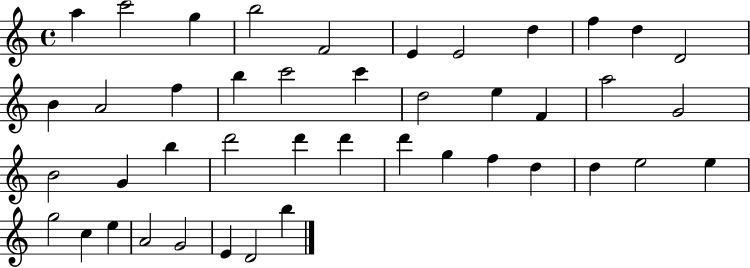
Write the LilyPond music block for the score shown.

{
  \clef treble
  \time 4/4
  \defaultTimeSignature
  \key c \major
  a''4 c'''2 g''4 | b''2 f'2 | e'4 e'2 d''4 | f''4 d''4 d'2 | \break b'4 a'2 f''4 | b''4 c'''2 c'''4 | d''2 e''4 f'4 | a''2 g'2 | \break b'2 g'4 b''4 | d'''2 d'''4 d'''4 | d'''4 g''4 f''4 d''4 | d''4 e''2 e''4 | \break g''2 c''4 e''4 | a'2 g'2 | e'4 d'2 b''4 | \bar "|."
}